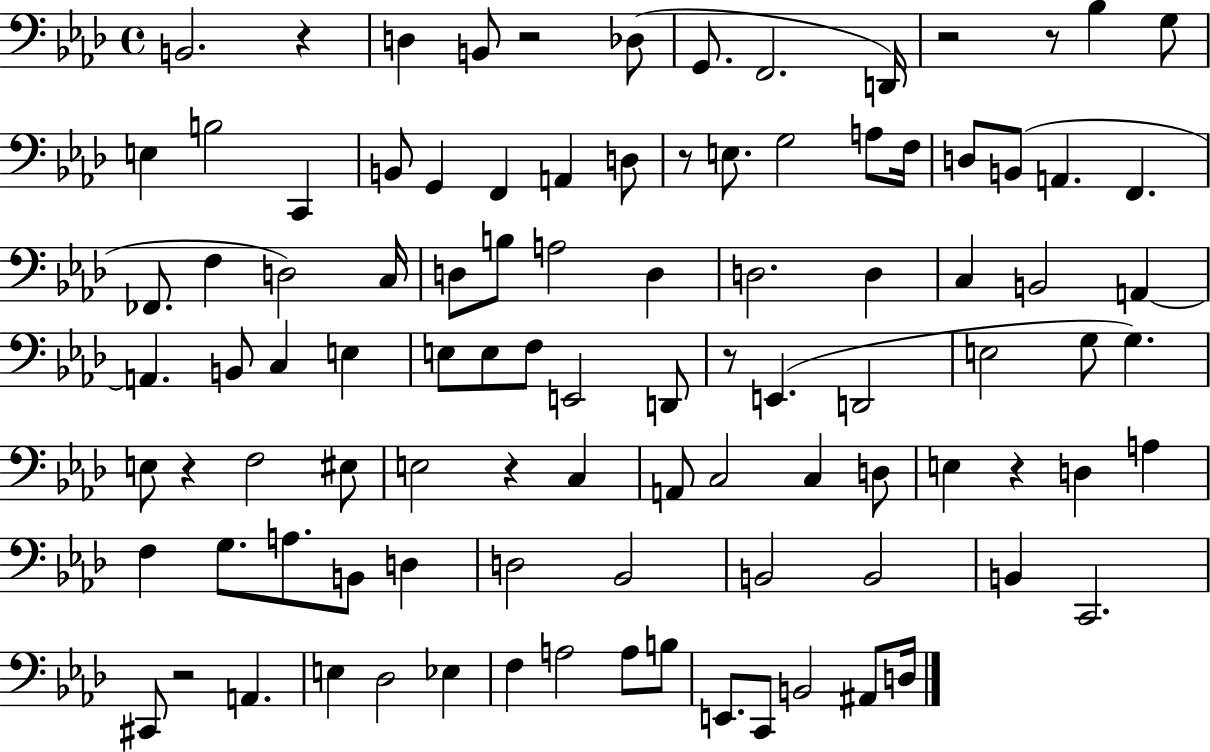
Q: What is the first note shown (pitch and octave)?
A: B2